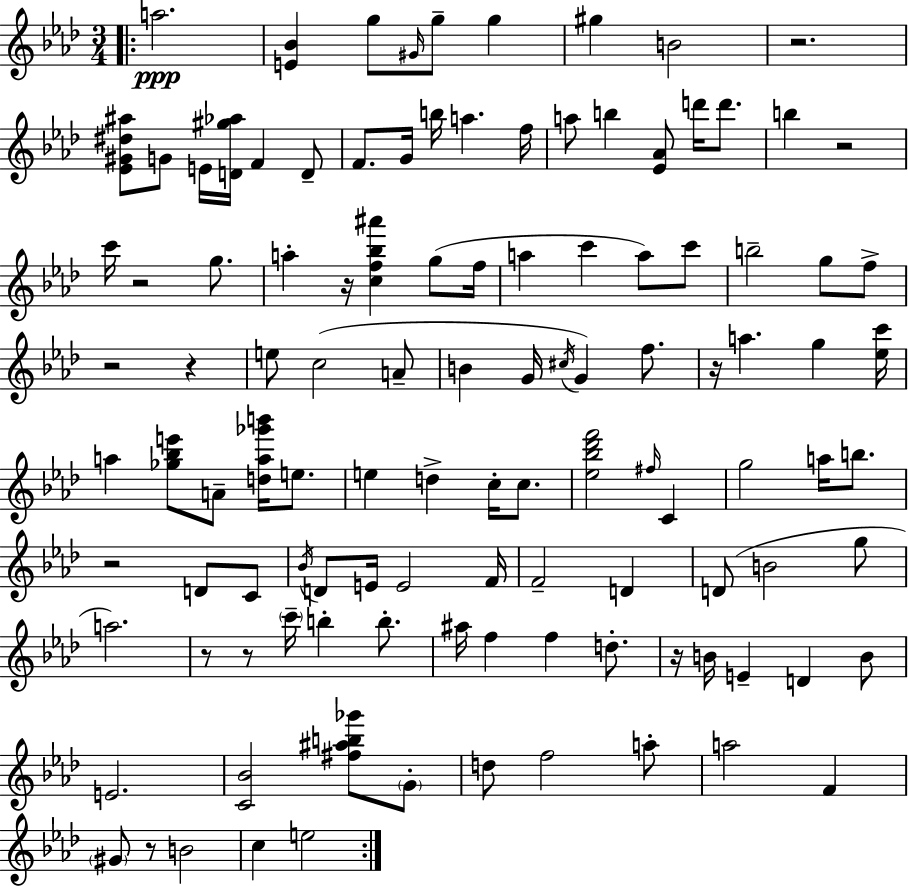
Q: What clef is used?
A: treble